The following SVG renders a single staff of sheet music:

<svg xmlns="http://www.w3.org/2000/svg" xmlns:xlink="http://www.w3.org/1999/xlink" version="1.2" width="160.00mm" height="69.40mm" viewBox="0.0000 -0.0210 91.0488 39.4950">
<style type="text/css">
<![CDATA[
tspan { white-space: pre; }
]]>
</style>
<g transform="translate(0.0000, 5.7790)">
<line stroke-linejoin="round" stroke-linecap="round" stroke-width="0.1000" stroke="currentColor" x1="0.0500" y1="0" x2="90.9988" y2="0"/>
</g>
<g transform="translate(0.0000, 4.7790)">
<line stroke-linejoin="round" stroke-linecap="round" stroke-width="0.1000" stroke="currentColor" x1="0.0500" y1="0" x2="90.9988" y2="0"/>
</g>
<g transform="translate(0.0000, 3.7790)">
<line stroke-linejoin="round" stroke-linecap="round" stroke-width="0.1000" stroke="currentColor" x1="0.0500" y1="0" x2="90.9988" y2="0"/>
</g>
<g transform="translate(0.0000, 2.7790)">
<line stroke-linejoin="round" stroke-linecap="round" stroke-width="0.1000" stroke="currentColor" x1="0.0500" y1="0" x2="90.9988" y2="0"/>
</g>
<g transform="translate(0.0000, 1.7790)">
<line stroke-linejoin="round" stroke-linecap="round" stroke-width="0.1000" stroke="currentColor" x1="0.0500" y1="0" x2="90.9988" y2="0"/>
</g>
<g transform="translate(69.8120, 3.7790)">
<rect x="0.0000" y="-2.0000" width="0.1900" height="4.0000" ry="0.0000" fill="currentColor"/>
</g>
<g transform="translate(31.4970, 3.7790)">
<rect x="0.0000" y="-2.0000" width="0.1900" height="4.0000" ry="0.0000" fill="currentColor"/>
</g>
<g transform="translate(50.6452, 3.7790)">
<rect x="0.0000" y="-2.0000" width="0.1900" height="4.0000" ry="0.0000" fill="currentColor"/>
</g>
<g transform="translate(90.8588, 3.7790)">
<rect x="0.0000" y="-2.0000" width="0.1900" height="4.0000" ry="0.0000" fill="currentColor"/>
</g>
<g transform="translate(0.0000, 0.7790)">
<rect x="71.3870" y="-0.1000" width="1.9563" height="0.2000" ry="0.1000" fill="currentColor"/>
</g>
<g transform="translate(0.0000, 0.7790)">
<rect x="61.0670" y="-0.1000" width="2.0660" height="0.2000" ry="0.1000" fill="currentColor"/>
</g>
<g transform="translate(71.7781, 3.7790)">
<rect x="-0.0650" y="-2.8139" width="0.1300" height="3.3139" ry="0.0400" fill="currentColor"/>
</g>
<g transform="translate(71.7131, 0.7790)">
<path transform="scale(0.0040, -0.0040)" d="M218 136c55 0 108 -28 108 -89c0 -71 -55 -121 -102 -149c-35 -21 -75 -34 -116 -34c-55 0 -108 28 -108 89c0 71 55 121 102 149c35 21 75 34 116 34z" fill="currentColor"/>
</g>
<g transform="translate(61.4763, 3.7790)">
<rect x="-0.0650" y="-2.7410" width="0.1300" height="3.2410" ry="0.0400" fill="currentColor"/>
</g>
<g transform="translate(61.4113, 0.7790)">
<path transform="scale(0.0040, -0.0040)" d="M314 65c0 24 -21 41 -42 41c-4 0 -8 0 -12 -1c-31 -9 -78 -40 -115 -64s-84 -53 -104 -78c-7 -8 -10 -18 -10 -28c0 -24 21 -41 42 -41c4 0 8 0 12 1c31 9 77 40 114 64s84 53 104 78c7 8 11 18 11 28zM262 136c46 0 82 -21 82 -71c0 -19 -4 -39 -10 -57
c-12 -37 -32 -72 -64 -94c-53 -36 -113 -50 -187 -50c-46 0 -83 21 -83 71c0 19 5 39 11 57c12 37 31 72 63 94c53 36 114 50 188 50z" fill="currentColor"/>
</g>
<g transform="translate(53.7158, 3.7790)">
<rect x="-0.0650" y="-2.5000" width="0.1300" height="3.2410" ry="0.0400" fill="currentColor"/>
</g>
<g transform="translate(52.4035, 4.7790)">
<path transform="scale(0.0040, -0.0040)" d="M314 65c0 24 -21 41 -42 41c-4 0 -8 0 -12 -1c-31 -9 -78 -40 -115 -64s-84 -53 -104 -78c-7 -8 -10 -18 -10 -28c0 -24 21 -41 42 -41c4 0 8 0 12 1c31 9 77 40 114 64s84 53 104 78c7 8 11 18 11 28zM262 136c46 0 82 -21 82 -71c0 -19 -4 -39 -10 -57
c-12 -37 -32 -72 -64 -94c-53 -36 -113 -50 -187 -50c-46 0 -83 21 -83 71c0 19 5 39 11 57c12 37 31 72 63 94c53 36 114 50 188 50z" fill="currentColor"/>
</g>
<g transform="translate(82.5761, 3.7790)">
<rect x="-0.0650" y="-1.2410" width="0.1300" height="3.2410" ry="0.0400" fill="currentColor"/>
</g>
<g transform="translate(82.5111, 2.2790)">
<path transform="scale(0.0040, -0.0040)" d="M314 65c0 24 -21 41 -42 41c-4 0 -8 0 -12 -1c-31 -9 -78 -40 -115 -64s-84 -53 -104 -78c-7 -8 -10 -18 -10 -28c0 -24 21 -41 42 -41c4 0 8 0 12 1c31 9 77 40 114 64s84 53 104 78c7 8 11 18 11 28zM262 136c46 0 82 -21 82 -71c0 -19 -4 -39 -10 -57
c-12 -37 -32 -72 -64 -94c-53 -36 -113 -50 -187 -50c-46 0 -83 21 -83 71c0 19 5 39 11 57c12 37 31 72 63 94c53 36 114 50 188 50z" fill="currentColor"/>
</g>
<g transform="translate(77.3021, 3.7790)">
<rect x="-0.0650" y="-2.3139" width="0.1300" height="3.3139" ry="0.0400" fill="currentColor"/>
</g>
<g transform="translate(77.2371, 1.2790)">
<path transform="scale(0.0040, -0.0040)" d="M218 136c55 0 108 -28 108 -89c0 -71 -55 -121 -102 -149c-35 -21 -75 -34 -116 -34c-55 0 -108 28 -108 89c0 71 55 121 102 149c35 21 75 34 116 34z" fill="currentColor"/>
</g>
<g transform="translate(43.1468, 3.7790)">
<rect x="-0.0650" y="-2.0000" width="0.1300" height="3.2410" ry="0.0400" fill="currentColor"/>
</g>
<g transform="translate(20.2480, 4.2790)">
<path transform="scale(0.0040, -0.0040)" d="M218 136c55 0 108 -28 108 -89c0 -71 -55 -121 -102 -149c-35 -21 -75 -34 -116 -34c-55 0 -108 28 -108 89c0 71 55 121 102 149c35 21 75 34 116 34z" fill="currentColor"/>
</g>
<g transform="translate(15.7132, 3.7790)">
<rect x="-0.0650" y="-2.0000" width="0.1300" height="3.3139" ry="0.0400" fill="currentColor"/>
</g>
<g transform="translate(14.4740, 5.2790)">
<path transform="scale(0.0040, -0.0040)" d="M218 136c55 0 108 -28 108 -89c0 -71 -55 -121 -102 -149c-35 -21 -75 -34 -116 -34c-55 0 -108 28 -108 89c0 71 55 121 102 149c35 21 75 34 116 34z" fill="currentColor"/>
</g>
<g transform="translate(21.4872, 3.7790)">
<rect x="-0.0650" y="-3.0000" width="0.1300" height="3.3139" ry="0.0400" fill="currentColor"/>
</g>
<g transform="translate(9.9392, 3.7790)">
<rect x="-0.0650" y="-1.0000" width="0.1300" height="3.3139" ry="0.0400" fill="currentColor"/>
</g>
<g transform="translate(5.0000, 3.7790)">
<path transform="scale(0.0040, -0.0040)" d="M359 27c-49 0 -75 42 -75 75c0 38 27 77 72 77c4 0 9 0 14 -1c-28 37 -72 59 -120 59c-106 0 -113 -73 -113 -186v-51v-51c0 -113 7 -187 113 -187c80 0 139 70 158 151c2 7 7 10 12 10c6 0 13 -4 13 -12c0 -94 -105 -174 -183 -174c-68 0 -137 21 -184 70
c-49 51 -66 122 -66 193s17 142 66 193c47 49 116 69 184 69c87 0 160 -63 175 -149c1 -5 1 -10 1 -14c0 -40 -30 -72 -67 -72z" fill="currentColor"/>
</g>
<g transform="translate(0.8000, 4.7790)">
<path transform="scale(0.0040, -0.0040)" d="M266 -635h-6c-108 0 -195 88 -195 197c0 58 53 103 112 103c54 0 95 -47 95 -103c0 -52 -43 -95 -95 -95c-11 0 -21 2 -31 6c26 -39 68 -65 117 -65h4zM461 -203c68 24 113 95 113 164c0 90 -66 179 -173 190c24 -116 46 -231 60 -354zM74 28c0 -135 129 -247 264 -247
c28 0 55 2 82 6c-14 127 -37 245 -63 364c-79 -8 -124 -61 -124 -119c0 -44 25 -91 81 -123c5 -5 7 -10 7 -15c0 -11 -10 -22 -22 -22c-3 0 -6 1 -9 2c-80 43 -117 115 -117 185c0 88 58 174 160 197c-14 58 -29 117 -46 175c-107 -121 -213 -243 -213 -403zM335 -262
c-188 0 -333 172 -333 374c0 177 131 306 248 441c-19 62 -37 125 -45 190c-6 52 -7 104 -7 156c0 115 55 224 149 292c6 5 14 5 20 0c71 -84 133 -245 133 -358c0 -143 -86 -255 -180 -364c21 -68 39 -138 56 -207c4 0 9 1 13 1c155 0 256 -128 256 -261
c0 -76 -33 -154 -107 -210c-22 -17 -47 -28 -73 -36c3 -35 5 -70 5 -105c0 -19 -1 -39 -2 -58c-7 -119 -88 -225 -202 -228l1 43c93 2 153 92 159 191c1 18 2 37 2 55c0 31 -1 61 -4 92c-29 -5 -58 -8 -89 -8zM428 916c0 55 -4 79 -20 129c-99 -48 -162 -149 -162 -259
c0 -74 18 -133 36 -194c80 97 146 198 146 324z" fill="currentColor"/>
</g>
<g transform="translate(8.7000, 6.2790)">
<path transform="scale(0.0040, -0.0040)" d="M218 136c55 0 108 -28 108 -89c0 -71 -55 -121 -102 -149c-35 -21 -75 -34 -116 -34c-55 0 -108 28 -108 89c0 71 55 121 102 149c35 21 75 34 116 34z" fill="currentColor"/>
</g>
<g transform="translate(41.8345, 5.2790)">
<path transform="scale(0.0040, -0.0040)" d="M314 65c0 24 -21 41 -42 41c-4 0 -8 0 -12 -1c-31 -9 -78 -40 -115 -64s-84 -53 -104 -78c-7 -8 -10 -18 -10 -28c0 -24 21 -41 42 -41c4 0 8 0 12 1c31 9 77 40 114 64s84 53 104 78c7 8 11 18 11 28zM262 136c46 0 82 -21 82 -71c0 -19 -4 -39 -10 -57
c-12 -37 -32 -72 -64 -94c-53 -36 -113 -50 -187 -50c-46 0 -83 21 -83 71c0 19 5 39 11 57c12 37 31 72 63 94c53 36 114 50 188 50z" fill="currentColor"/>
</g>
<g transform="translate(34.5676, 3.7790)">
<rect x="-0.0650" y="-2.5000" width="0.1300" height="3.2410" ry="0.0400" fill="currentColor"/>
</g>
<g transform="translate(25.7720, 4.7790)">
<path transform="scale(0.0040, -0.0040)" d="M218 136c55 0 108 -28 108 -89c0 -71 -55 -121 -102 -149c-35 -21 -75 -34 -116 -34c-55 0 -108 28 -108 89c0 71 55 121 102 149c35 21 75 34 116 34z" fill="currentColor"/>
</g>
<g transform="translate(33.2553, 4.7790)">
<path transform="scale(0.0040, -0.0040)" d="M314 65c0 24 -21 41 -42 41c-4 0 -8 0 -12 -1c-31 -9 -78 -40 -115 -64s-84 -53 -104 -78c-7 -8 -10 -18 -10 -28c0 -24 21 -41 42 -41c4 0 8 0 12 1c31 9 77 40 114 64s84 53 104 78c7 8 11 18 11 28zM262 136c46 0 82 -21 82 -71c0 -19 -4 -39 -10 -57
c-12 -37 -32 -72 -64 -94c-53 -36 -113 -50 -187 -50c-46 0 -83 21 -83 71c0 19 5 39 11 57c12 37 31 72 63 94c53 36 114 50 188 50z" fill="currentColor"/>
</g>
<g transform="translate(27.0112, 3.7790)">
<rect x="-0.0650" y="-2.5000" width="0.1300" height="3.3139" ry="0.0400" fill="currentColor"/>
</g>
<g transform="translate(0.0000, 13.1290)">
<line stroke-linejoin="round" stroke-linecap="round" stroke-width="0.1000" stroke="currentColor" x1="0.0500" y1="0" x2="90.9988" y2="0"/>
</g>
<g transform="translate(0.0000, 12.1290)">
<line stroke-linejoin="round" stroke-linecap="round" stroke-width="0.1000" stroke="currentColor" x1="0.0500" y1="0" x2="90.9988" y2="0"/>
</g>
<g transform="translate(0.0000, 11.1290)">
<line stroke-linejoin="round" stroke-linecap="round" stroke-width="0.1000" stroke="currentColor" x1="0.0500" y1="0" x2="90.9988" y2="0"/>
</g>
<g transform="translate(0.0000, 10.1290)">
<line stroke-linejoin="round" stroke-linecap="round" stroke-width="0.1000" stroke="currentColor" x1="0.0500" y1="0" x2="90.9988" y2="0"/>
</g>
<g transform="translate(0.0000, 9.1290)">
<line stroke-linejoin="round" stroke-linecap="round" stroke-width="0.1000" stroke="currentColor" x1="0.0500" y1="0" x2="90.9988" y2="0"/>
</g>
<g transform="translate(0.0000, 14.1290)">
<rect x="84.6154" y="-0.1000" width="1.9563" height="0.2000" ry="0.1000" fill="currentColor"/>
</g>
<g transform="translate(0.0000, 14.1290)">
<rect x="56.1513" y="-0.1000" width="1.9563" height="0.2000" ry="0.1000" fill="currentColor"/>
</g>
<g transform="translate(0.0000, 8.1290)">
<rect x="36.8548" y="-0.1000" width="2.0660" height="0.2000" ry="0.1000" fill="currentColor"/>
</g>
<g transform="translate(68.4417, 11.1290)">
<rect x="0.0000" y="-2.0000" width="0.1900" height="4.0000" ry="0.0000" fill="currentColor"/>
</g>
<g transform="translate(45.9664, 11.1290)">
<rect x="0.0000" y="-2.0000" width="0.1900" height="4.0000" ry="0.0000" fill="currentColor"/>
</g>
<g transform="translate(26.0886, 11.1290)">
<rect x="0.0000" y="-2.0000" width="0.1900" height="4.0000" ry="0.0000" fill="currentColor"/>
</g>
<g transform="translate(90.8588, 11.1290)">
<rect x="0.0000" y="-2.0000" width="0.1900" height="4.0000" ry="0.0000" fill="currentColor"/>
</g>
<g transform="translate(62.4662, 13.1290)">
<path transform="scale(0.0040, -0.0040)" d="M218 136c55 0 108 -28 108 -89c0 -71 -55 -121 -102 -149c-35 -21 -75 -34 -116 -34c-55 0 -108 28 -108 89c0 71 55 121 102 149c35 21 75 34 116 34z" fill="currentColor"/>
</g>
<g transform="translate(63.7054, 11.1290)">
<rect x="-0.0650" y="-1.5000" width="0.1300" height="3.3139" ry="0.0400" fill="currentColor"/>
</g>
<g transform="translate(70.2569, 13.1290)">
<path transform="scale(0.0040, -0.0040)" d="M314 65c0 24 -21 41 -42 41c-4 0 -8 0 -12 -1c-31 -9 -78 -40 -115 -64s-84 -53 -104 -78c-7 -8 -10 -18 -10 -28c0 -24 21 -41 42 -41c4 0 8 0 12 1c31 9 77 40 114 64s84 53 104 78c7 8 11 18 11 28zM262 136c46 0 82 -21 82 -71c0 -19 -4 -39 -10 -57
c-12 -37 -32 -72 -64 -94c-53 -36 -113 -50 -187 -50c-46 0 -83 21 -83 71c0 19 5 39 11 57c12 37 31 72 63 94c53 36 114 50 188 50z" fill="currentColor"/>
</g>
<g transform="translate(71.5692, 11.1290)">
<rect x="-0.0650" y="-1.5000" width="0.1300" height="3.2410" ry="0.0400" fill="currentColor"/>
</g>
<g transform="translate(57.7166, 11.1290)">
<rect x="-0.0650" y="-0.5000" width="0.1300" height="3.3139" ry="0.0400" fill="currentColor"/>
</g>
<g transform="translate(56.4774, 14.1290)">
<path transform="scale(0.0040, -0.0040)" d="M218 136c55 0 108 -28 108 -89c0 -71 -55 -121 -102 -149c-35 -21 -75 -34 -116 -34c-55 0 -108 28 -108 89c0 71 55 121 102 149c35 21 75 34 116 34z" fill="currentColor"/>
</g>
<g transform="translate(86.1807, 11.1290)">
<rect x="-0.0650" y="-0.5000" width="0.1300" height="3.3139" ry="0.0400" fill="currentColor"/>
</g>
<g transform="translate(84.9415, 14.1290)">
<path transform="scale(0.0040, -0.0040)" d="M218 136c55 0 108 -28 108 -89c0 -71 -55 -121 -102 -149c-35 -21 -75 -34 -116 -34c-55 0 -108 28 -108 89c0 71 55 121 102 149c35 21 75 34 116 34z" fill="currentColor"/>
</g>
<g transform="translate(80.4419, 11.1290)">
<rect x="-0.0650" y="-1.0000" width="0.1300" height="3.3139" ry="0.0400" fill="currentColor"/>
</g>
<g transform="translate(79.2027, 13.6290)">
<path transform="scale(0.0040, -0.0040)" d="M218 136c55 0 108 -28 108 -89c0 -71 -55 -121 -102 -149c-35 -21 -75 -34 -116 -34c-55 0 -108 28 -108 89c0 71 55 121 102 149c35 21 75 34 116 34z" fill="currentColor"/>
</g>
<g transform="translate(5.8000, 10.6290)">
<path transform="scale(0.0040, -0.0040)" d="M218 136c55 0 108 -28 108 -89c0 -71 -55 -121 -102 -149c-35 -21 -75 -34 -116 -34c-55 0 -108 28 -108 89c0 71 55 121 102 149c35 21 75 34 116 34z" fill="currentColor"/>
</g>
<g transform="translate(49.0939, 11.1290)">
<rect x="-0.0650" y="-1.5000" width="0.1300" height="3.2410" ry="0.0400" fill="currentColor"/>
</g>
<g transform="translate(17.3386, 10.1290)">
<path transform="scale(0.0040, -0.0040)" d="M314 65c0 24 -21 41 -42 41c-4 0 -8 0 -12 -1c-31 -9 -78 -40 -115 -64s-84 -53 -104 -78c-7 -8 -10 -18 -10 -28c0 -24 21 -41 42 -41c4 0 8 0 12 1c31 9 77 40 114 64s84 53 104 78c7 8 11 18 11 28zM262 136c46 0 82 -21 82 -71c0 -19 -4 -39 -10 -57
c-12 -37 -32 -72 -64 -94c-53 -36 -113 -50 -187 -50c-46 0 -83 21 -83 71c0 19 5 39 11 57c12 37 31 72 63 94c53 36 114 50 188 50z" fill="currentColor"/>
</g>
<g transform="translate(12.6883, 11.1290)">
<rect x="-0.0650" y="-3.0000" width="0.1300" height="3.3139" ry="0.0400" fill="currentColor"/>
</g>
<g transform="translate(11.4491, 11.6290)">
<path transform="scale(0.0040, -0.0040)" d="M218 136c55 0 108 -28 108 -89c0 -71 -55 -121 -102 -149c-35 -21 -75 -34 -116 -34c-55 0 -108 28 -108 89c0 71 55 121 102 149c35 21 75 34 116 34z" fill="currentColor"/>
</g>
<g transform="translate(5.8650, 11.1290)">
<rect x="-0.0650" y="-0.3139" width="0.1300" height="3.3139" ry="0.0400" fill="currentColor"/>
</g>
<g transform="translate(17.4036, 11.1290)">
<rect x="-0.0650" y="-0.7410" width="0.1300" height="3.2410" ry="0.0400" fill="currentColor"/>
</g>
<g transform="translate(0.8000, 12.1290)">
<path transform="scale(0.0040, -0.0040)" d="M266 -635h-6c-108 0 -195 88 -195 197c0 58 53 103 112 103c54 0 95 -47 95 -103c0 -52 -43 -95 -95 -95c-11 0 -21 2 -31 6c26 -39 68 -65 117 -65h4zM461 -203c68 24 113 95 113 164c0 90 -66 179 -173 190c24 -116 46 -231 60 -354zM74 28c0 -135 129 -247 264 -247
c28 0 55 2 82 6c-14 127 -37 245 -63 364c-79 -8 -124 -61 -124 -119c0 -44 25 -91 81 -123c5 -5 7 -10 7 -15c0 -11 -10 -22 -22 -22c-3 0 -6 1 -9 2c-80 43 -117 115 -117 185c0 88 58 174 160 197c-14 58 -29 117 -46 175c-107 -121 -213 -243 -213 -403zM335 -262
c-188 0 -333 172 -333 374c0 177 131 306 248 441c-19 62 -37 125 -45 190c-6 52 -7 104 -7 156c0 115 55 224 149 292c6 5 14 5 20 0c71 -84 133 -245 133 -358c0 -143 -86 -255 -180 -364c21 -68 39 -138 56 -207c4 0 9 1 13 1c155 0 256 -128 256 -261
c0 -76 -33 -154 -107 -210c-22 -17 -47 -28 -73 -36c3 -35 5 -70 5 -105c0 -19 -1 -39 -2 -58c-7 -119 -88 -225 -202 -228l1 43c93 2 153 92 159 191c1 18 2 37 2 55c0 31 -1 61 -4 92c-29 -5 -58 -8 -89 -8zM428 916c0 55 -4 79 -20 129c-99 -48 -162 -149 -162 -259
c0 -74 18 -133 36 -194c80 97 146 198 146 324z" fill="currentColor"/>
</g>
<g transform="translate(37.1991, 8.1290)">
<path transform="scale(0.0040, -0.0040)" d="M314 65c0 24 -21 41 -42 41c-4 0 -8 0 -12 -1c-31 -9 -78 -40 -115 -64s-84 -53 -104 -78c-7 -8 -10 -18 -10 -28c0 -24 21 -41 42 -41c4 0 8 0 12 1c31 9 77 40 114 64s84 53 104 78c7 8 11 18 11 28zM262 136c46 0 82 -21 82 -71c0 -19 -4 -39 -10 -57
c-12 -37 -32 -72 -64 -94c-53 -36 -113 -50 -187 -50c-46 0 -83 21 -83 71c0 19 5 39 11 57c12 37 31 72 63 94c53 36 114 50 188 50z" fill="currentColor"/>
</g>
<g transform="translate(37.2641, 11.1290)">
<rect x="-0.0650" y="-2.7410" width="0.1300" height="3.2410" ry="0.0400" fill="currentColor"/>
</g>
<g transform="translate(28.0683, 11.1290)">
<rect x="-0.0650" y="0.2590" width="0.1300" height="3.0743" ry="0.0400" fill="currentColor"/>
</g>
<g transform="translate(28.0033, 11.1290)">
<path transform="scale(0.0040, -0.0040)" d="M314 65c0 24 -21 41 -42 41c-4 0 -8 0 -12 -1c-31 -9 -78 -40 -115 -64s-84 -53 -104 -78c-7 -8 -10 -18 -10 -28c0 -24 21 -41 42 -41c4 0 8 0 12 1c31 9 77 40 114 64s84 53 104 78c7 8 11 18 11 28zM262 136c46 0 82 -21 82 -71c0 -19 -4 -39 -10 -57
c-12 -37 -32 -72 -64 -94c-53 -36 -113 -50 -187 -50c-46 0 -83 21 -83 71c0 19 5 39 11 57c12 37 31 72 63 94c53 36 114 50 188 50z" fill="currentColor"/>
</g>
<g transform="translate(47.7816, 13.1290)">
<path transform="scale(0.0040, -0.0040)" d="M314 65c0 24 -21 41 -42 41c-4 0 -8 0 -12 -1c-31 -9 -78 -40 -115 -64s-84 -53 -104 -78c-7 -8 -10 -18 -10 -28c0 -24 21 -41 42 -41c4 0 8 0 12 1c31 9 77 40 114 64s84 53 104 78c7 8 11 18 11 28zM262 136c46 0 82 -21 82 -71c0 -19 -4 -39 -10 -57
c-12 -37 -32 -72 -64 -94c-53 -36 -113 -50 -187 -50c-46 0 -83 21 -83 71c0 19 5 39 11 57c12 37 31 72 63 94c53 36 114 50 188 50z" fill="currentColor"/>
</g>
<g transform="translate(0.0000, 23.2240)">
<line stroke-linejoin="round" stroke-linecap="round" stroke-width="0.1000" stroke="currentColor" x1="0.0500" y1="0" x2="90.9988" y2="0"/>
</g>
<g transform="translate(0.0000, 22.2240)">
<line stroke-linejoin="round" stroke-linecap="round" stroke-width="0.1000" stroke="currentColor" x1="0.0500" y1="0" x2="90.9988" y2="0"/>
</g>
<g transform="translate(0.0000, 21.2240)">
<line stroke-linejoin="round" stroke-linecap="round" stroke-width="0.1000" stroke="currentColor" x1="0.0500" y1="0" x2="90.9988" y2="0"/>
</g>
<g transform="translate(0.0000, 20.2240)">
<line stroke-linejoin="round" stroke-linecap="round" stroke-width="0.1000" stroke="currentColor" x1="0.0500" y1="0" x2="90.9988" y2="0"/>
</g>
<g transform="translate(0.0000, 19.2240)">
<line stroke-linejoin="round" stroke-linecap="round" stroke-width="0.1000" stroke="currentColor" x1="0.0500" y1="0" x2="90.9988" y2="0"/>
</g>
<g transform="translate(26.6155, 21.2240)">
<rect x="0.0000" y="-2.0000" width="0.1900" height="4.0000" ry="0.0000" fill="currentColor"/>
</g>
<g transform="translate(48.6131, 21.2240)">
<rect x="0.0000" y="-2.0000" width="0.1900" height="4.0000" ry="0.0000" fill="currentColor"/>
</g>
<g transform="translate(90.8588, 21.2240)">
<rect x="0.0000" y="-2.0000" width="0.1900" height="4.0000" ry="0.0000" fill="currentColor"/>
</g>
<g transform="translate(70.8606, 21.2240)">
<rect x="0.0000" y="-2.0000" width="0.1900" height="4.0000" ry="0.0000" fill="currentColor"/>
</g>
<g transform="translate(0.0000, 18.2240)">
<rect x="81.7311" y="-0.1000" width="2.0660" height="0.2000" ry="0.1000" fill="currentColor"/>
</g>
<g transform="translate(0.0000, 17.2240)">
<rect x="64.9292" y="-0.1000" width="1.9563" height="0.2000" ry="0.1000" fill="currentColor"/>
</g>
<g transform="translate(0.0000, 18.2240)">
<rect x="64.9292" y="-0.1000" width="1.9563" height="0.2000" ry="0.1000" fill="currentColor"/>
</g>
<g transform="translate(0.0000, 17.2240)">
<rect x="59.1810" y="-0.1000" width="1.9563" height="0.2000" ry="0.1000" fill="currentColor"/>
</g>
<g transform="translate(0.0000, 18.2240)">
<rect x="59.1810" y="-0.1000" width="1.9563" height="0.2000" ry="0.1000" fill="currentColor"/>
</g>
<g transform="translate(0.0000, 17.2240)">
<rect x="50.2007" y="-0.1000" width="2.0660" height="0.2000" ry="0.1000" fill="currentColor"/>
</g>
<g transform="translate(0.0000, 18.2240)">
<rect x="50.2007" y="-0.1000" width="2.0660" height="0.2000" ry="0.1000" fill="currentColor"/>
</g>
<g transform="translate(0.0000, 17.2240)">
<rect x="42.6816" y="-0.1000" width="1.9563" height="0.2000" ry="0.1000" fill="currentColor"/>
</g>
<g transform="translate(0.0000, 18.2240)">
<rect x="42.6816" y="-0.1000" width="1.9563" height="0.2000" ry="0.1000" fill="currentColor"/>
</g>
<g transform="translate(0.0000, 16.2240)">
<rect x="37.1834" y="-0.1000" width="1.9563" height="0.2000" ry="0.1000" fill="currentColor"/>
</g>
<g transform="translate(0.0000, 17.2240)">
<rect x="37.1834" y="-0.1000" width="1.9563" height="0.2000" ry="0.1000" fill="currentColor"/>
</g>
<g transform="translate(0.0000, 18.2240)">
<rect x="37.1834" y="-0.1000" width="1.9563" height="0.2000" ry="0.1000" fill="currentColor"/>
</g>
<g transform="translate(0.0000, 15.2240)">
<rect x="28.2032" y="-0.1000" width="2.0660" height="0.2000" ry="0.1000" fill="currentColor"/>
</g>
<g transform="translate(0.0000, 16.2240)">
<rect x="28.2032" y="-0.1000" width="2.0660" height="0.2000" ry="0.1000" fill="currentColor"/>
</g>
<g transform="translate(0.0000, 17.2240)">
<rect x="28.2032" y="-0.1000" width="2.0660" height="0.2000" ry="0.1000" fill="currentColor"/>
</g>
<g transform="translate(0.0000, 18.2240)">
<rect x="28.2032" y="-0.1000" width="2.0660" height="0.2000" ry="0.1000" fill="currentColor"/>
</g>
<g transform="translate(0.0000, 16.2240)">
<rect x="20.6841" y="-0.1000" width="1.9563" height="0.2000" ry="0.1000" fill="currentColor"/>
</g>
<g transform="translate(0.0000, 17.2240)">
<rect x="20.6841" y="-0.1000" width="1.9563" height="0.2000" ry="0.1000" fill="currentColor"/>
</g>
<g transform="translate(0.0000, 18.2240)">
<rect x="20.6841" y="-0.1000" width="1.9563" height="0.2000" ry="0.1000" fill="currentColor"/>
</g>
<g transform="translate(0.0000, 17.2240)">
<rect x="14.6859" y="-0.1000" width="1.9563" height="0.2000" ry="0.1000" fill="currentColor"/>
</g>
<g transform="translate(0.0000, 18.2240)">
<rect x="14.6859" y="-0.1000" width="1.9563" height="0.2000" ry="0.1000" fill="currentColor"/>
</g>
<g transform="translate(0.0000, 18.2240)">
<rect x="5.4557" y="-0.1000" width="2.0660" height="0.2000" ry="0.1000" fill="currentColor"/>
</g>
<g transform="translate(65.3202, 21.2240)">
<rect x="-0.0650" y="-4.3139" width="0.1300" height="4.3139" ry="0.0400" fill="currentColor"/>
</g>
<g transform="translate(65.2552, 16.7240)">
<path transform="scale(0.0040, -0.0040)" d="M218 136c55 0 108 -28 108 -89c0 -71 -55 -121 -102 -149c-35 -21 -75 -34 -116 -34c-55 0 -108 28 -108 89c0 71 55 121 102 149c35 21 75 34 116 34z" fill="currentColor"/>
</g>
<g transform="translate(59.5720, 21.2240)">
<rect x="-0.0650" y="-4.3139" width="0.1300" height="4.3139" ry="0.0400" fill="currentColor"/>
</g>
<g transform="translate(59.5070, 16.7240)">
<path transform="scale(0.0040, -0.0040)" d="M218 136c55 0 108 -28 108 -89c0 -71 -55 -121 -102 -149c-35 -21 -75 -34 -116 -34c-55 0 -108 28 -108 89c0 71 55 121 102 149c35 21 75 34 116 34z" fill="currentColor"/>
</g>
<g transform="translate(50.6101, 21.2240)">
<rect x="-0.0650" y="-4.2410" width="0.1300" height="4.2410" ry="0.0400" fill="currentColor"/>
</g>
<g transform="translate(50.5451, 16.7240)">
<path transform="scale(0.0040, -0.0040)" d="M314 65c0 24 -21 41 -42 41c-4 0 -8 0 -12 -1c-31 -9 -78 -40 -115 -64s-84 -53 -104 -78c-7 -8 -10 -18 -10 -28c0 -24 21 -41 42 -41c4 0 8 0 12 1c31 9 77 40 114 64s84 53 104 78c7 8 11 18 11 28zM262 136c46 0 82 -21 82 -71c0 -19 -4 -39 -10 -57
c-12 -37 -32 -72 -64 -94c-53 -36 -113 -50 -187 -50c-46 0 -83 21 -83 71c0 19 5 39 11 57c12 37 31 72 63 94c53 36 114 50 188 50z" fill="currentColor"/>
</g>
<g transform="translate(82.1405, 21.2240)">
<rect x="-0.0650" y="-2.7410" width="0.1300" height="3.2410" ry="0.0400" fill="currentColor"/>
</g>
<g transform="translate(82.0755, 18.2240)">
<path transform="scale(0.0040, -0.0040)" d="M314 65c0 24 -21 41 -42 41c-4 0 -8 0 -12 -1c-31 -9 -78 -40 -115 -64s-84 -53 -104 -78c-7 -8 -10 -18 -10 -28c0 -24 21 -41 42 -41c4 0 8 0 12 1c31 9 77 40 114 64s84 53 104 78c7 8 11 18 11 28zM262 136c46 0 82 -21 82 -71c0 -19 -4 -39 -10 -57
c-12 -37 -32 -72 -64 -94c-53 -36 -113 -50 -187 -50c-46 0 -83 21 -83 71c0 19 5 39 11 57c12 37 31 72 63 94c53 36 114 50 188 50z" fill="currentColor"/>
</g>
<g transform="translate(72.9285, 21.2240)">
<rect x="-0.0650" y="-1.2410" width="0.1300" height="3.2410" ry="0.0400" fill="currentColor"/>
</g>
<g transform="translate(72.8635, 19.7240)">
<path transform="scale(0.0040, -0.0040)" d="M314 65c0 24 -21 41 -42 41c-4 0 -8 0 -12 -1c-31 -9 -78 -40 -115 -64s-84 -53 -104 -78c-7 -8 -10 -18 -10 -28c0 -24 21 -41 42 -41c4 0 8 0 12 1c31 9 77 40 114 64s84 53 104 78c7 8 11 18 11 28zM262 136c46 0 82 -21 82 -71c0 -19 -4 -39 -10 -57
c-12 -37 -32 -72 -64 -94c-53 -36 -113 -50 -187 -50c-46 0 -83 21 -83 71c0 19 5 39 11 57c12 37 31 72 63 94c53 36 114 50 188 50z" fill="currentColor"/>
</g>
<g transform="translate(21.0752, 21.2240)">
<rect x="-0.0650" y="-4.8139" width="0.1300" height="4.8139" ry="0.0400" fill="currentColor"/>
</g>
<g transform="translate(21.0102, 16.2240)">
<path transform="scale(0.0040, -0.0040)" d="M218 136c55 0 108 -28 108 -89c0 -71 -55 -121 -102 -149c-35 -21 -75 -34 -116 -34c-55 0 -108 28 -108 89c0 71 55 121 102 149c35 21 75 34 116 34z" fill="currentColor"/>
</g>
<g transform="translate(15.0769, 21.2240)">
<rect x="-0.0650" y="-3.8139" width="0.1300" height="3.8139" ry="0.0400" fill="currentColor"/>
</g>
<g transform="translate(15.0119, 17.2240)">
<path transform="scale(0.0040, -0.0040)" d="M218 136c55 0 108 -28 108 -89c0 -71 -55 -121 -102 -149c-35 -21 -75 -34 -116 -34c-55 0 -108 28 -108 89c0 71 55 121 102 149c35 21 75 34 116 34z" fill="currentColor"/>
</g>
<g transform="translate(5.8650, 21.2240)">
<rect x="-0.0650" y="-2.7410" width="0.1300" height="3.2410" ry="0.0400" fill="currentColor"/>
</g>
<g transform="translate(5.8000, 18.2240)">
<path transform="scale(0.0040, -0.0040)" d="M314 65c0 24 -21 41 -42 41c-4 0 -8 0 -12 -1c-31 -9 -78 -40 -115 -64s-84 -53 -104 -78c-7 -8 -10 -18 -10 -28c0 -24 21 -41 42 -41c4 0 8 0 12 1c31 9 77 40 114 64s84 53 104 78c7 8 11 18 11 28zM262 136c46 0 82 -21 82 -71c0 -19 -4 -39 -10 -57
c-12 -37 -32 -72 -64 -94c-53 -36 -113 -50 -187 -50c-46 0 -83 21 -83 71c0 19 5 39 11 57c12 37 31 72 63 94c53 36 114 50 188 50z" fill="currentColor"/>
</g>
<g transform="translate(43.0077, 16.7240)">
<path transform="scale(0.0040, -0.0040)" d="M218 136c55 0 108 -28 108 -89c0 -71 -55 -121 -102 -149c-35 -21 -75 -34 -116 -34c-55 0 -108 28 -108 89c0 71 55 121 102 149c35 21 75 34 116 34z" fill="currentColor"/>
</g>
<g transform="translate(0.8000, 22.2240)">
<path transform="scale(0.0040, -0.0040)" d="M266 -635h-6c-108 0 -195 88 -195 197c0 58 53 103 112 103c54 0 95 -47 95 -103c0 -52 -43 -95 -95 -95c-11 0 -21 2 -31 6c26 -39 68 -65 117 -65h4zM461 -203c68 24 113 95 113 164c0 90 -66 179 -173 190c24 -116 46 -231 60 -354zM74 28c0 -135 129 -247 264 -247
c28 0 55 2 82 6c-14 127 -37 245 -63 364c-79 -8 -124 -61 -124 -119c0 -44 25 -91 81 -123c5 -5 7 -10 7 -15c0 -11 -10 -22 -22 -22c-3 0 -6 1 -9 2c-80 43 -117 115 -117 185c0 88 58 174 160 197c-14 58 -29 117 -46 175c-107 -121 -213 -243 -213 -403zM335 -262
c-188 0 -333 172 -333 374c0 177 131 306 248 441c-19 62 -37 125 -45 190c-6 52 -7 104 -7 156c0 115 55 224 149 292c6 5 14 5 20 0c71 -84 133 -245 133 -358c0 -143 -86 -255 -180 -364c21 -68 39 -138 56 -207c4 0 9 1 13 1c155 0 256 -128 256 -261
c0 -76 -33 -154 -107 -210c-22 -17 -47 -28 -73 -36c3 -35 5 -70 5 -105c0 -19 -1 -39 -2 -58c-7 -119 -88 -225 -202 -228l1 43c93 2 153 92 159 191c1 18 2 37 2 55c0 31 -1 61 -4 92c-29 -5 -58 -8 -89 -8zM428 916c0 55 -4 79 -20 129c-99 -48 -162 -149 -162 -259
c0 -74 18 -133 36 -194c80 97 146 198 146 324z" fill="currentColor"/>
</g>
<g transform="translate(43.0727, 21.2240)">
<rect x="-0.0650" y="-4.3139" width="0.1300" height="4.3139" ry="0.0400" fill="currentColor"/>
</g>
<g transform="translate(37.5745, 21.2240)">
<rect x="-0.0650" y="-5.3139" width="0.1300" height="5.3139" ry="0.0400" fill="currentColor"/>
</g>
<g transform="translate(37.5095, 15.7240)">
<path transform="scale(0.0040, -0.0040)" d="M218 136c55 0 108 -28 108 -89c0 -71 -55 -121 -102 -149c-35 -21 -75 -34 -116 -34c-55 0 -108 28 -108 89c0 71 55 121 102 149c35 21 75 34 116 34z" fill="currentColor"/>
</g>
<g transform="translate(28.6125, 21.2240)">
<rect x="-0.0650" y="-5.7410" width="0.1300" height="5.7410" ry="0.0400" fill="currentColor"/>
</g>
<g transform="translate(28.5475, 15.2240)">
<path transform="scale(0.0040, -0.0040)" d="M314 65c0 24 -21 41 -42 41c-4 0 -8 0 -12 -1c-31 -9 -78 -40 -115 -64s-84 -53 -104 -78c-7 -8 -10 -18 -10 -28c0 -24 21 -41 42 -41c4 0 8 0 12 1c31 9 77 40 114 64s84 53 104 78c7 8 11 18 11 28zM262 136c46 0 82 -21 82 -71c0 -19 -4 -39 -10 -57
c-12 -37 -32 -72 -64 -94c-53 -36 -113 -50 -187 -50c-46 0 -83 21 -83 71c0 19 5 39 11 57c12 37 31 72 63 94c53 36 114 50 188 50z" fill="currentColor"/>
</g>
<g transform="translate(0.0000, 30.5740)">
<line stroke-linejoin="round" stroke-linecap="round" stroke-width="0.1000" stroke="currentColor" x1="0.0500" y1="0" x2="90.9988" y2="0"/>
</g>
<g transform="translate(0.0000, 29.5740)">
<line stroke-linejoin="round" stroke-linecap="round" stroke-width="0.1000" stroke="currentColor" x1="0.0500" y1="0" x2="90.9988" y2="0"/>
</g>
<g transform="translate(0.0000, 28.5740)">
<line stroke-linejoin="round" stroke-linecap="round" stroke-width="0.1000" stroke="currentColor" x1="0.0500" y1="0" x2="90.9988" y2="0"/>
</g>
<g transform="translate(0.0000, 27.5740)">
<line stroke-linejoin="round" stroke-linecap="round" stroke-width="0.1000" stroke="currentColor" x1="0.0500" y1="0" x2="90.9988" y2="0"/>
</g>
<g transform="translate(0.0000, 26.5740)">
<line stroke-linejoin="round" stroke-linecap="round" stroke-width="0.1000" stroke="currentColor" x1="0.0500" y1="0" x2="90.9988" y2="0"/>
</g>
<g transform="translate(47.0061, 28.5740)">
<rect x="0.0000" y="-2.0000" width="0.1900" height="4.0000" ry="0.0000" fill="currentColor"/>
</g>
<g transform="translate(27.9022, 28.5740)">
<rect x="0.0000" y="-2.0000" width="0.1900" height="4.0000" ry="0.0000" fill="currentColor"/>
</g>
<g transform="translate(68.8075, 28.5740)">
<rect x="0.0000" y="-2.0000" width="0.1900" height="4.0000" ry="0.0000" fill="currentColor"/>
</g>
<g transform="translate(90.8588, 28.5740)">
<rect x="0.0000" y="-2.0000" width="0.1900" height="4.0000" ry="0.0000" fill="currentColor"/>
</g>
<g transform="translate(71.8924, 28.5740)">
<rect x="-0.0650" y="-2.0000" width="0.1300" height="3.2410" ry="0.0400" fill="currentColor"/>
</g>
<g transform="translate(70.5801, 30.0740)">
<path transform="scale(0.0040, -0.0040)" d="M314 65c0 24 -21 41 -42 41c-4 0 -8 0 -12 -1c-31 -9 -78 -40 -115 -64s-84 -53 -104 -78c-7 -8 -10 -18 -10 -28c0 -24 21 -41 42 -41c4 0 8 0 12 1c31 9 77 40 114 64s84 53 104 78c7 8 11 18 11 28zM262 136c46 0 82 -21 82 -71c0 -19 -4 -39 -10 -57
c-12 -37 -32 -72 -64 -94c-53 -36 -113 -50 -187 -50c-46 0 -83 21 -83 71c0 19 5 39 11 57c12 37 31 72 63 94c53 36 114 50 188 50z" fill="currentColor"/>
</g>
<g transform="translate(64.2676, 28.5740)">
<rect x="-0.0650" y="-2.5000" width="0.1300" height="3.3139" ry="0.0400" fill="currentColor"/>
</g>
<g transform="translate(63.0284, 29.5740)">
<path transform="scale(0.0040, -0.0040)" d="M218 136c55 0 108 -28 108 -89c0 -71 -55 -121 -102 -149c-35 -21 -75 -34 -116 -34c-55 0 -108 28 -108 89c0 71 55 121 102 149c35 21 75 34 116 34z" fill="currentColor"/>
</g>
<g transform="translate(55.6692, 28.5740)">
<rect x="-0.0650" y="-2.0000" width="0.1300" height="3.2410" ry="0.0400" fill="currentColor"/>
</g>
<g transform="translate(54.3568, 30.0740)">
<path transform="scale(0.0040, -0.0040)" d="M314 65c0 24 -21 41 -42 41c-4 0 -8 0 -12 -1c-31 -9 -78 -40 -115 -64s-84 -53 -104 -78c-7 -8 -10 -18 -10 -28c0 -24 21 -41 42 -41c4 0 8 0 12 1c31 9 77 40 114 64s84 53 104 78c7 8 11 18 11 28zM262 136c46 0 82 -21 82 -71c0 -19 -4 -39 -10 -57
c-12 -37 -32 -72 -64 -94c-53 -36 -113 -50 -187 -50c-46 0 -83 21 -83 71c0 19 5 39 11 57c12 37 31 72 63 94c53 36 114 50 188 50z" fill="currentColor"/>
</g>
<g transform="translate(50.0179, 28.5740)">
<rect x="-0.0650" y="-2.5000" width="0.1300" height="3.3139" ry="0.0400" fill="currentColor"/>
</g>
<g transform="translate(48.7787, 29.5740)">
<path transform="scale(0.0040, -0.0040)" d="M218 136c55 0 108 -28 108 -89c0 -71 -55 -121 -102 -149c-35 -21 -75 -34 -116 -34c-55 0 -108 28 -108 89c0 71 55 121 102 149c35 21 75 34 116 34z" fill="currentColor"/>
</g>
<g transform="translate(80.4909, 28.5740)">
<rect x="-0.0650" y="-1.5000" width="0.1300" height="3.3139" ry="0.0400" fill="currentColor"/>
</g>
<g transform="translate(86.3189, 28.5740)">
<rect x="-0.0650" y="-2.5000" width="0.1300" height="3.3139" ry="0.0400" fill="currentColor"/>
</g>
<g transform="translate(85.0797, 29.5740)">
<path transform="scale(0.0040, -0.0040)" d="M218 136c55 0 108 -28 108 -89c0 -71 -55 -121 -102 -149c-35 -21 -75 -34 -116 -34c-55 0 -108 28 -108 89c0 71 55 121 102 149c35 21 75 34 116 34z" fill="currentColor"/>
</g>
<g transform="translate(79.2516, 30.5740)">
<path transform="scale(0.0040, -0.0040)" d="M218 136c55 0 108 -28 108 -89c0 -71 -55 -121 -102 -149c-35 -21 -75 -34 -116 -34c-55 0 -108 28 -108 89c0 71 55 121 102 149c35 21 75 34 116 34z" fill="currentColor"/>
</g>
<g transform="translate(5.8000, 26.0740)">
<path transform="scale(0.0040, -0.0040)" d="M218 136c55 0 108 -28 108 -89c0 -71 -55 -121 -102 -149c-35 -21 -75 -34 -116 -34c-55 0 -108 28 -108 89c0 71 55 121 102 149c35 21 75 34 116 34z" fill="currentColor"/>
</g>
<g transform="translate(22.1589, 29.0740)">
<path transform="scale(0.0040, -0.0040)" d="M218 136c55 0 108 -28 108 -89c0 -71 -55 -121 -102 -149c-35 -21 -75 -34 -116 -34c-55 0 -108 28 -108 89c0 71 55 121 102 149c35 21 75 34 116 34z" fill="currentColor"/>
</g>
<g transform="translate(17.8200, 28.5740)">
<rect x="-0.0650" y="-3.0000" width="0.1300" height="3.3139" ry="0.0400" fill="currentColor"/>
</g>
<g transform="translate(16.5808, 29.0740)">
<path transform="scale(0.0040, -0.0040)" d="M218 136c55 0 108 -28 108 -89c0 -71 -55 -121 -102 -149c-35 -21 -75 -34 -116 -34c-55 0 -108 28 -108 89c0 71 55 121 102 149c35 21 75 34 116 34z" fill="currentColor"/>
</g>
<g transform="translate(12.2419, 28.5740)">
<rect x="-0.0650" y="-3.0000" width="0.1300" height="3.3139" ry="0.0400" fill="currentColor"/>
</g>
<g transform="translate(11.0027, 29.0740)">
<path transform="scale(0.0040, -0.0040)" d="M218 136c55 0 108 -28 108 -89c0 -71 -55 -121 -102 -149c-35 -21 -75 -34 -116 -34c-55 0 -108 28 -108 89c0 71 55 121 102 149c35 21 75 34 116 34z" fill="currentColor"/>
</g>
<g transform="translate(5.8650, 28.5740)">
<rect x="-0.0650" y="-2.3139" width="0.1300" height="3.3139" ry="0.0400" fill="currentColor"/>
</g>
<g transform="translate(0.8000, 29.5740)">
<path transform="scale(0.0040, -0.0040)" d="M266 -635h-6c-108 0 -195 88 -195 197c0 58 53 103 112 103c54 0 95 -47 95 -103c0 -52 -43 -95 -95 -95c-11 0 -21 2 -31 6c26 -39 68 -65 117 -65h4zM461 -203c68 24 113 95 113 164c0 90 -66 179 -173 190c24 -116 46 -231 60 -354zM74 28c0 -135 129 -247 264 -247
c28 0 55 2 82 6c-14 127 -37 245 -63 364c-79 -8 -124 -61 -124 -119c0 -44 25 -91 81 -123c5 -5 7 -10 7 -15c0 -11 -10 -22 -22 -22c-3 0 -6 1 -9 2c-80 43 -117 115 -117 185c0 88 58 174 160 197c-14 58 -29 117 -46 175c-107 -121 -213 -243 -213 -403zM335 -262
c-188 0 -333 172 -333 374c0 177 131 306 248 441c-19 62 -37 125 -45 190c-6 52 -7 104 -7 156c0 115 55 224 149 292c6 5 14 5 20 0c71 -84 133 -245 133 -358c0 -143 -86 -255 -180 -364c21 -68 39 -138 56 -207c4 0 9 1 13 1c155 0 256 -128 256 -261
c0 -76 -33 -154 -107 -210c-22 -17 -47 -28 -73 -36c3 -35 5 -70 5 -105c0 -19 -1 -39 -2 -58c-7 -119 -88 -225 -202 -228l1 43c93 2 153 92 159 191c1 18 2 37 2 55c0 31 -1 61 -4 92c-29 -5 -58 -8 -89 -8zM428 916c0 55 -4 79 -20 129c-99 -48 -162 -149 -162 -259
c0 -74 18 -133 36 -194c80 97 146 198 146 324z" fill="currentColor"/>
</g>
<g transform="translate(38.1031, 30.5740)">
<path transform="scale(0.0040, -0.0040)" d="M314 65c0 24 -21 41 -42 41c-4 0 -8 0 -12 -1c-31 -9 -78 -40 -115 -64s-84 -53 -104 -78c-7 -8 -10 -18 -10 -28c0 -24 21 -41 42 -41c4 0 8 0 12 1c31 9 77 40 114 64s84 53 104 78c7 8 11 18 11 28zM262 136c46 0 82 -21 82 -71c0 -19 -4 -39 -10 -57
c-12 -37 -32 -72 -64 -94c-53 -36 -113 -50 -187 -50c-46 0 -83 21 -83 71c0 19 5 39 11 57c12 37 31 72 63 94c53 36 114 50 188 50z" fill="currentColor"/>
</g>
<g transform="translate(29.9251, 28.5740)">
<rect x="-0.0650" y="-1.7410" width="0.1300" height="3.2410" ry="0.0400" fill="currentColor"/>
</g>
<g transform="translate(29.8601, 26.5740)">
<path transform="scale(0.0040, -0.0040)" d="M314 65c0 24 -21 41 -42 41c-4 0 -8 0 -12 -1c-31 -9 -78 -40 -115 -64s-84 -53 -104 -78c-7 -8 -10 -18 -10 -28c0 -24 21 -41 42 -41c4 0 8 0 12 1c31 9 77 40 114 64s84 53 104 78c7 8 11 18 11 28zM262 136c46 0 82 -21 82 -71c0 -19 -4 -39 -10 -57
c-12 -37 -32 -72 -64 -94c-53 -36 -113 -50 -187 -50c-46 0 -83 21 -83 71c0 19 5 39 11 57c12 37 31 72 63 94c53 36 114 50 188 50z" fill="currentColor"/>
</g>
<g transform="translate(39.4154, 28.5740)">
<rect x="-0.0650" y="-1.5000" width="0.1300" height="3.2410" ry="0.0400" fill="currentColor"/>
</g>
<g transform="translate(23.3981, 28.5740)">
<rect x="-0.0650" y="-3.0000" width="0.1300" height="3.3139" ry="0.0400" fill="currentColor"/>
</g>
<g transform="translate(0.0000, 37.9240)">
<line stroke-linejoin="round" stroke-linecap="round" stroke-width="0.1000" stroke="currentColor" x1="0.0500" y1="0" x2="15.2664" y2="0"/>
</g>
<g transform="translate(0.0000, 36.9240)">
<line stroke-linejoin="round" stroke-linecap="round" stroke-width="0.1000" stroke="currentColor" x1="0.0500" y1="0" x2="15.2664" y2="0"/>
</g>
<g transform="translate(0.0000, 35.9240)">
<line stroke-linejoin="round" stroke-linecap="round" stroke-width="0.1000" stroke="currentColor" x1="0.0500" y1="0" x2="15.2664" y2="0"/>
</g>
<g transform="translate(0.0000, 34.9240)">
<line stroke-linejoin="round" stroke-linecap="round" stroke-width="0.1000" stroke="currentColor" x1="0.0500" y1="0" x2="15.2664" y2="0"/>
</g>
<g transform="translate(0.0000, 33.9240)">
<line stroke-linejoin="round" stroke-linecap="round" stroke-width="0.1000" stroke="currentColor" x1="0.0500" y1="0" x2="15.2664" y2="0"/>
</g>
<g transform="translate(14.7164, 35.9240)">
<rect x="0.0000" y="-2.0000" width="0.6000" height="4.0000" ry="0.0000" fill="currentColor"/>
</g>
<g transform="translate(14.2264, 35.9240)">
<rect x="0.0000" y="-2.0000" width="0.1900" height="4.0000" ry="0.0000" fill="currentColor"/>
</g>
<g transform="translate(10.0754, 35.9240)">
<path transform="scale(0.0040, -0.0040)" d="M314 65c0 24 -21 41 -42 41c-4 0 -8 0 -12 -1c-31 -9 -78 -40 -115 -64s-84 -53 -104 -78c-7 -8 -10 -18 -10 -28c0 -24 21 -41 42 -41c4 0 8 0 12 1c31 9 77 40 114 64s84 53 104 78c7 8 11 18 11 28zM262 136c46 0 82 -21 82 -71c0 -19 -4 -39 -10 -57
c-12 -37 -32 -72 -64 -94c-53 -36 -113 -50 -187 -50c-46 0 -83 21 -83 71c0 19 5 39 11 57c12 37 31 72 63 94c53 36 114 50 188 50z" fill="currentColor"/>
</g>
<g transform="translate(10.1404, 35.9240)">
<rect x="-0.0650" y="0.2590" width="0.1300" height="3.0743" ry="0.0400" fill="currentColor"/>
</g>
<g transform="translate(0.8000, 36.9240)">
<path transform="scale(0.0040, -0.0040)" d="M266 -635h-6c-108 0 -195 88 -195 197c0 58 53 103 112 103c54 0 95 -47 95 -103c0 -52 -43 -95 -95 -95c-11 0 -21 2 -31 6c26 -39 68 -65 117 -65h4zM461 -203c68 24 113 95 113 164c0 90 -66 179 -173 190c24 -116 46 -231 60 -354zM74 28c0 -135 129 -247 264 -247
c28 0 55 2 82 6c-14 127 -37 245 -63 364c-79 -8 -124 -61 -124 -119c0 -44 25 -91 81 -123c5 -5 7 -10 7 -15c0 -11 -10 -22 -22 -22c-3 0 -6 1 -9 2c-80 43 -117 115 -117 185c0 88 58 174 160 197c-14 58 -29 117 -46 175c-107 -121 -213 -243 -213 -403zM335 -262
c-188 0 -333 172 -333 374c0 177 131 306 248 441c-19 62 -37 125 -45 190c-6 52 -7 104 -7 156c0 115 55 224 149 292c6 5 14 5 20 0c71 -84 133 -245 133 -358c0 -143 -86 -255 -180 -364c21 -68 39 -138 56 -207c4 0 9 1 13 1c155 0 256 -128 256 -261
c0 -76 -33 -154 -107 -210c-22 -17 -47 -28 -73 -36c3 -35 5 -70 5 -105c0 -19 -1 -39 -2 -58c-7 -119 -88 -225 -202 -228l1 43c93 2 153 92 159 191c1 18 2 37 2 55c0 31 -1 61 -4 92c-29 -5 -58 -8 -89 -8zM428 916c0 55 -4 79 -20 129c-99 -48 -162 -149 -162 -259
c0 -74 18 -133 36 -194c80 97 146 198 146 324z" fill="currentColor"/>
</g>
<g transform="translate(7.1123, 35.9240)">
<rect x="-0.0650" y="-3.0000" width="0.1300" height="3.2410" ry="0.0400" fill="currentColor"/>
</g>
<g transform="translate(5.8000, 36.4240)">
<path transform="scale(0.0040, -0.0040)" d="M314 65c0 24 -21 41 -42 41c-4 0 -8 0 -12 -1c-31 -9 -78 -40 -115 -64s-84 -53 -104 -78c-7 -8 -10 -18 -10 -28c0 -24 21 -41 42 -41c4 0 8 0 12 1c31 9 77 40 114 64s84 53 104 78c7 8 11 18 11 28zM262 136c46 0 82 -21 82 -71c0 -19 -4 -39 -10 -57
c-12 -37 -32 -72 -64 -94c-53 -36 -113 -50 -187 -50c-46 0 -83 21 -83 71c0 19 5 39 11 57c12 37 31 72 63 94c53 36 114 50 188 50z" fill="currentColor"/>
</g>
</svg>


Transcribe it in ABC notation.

X:1
T:
M:C
L:1/8
K:C
D2 F2 A2 G2 | G4 F4 | G4 a4 | a2 g2 e4 |
c2 A2 d4 | B4 a4 | E4 C2 E2 | E4 D2 C2 |
a4 c'2 e'2 | g'4 f'2 d'2 | d'4 d'2 d'2 | e4 a4 |
g2 A2 A2 A2 | f4 E4 | G2 F4 G2 | F4 E2 G2 |
A4 B4 |]